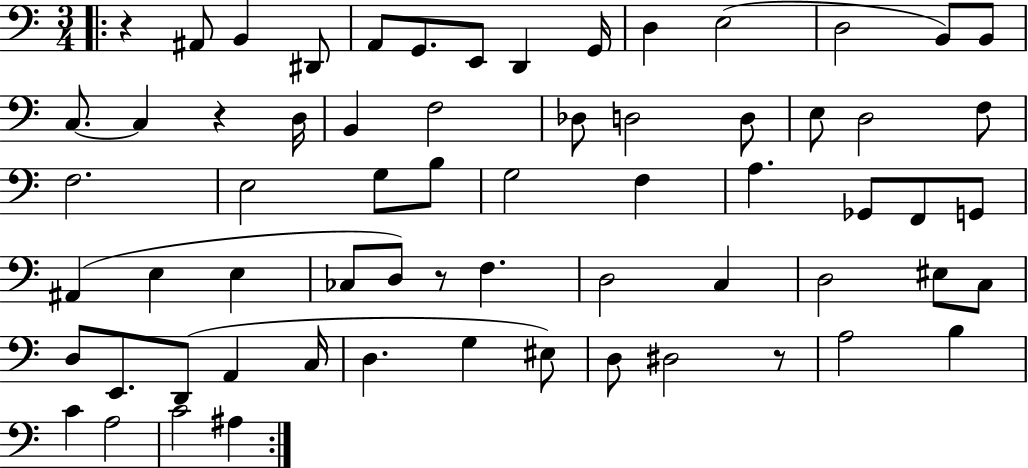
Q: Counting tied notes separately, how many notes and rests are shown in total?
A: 65